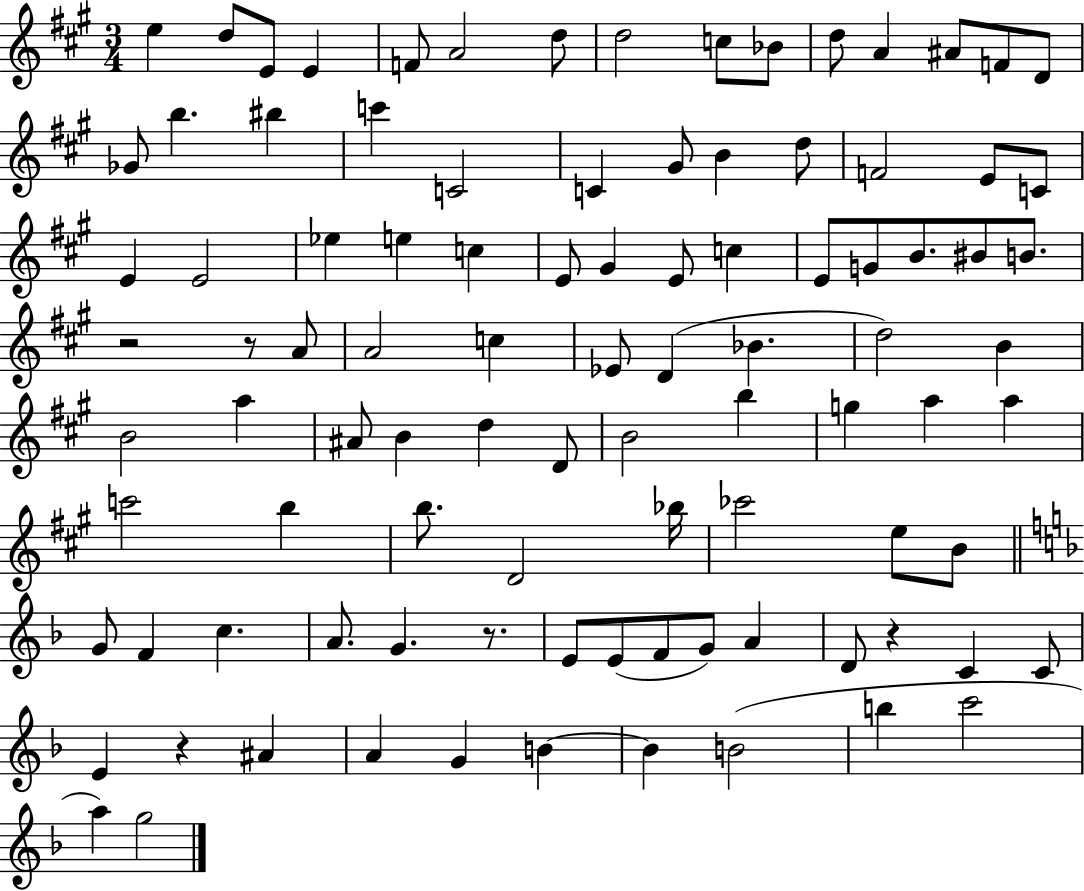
{
  \clef treble
  \numericTimeSignature
  \time 3/4
  \key a \major
  e''4 d''8 e'8 e'4 | f'8 a'2 d''8 | d''2 c''8 bes'8 | d''8 a'4 ais'8 f'8 d'8 | \break ges'8 b''4. bis''4 | c'''4 c'2 | c'4 gis'8 b'4 d''8 | f'2 e'8 c'8 | \break e'4 e'2 | ees''4 e''4 c''4 | e'8 gis'4 e'8 c''4 | e'8 g'8 b'8. bis'8 b'8. | \break r2 r8 a'8 | a'2 c''4 | ees'8 d'4( bes'4. | d''2) b'4 | \break b'2 a''4 | ais'8 b'4 d''4 d'8 | b'2 b''4 | g''4 a''4 a''4 | \break c'''2 b''4 | b''8. d'2 bes''16 | ces'''2 e''8 b'8 | \bar "||" \break \key f \major g'8 f'4 c''4. | a'8. g'4. r8. | e'8 e'8( f'8 g'8) a'4 | d'8 r4 c'4 c'8 | \break e'4 r4 ais'4 | a'4 g'4 b'4~ | b'4 b'2( | b''4 c'''2 | \break a''4) g''2 | \bar "|."
}